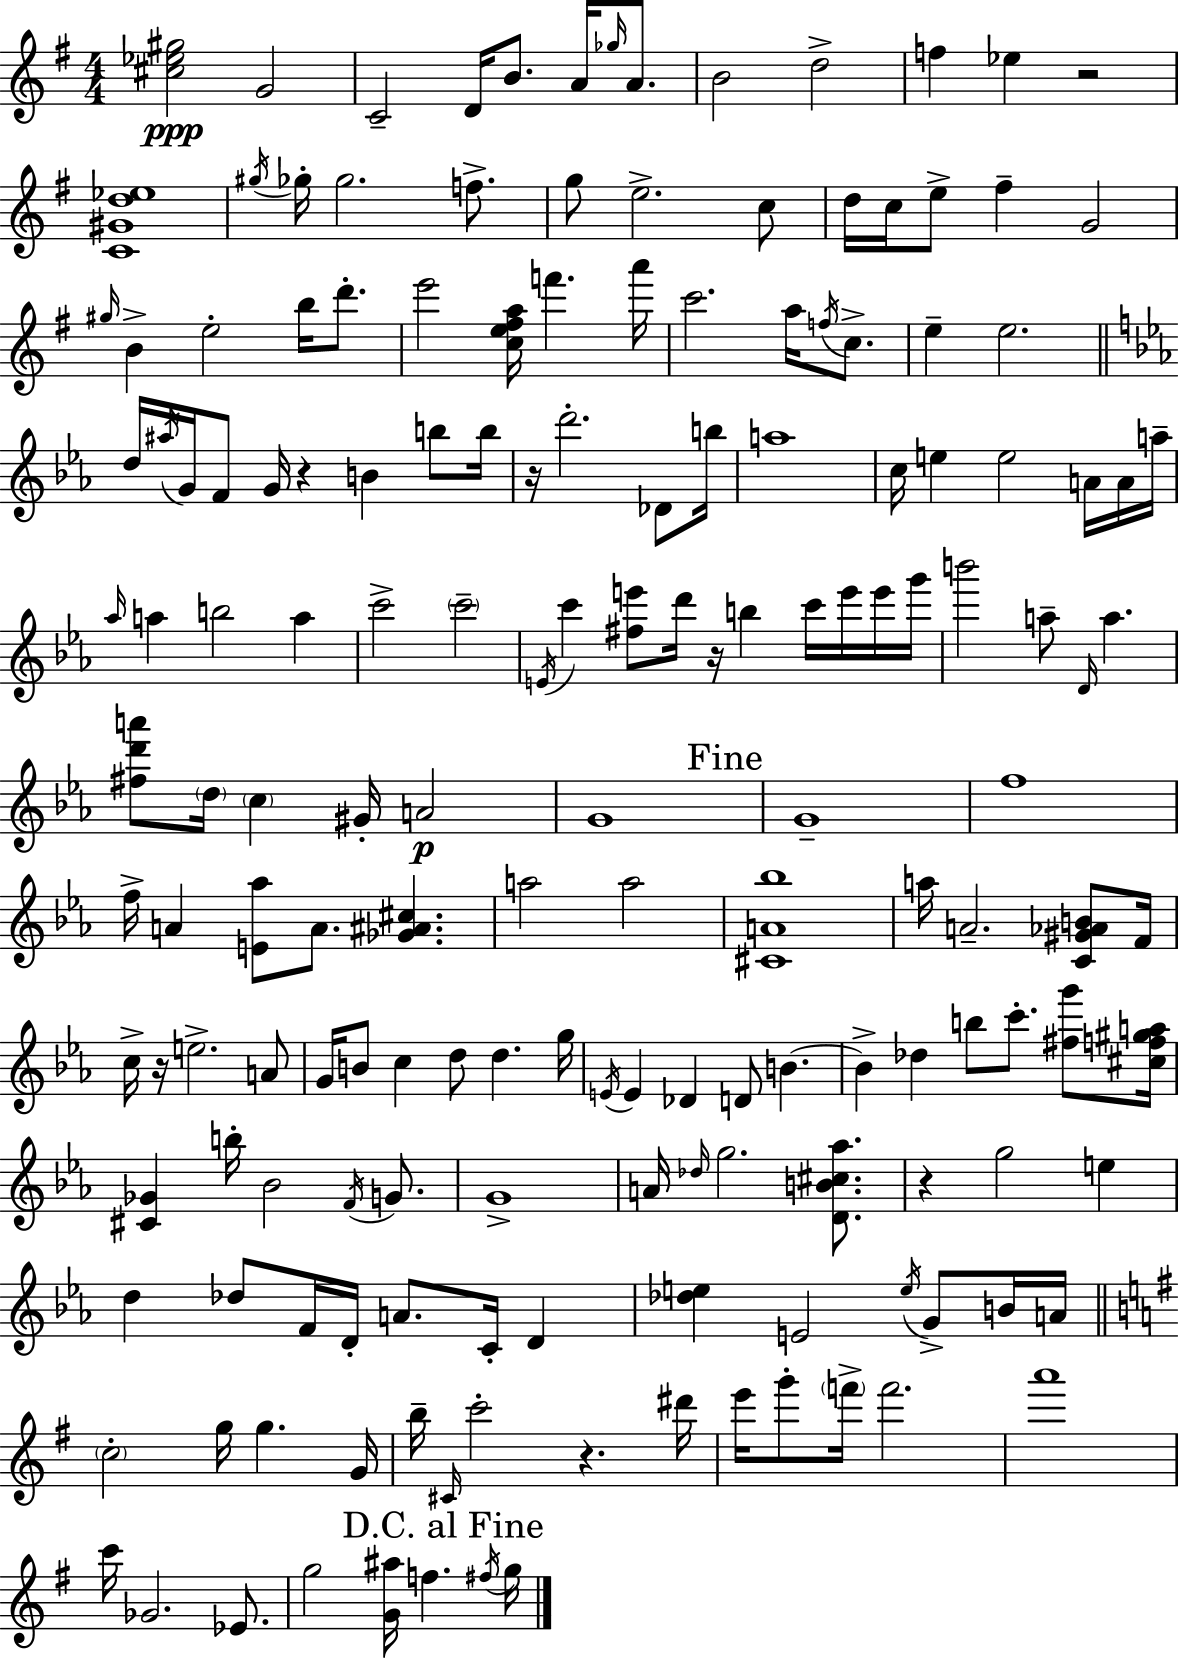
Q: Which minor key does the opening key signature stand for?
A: E minor